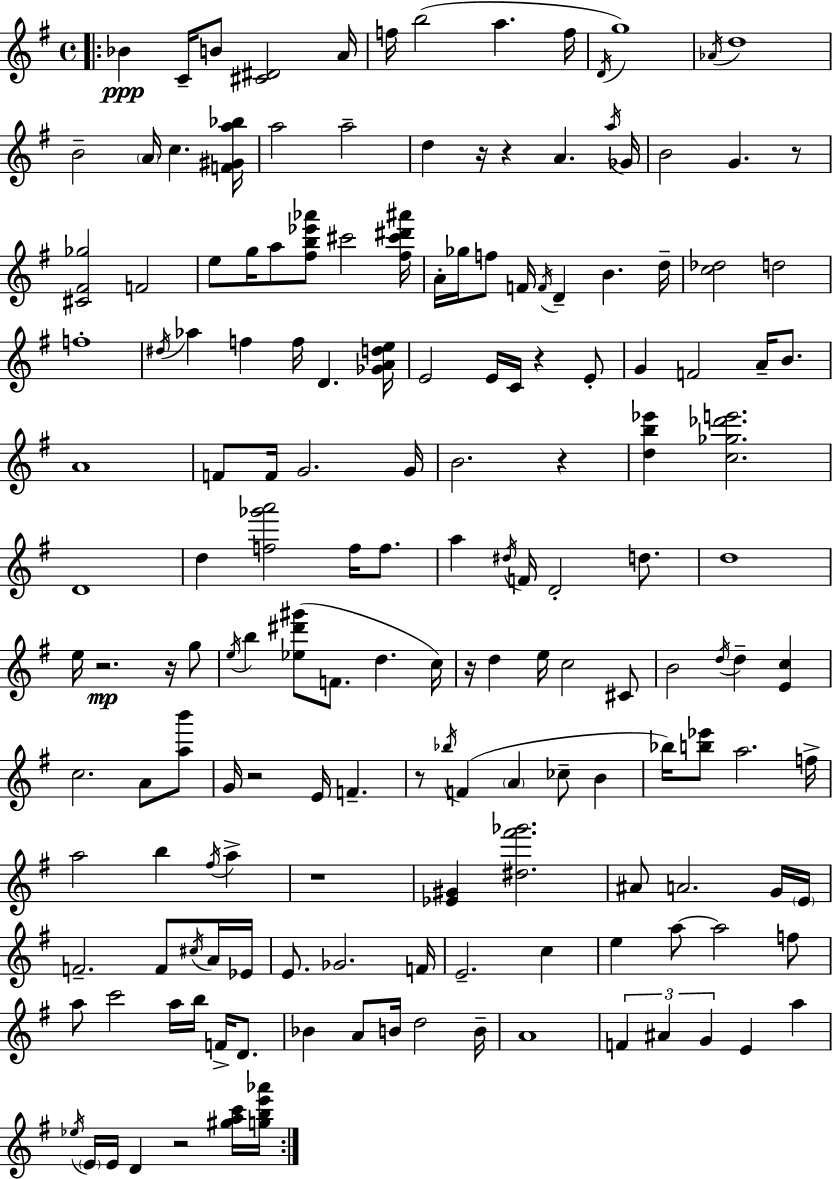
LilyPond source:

{
  \clef treble
  \time 4/4
  \defaultTimeSignature
  \key e \minor
  \repeat volta 2 { \bar ".|:" bes'4\ppp c'16-- b'8 <cis' dis'>2 a'16 | f''16 b''2( a''4. f''16 | \acciaccatura { d'16 }) g''1 | \acciaccatura { aes'16 } d''1 | \break b'2-- \parenthesize a'16 c''4. <f' gis' a'' bes''>16 | a''2 a''2-- | d''4 r16 r4 a'4. \acciaccatura { a''16 } ges'16 | b'2 g'4. r8 | \break <cis' fis' ges''>2 f'2 | e''8 g''16 a''8 <fis'' b'' ees''' aes'''>8 cis'''2 <fis'' cis''' dis''' ais'''>16 | a'16-. ges''16 f''8 f'16 \acciaccatura { f'16 } d'4-- b'4. d''16-- | <c'' des''>2 d''2 | \break f''1-. | \acciaccatura { dis''16 } aes''4 f''4 f''16 d'4. <ges' a' d'' e''>16 | e'2 e'16 c'16 r4 e'8-. | g'4 f'2 a'16-- b'8. | \break a'1 | f'8 f'16 g'2. g'16 | b'2. r4 | <d'' b'' ees'''>4 <c'' ges'' des''' e'''>2. | \break d'1 | d''4 <f'' ges''' a'''>2 f''16 f''8. | a''4 \acciaccatura { dis''16 } f'16 d'2-. d''8. | d''1 | \break e''16 r2.\mp r16 g''8 | \acciaccatura { e''16 } b''4 <ees'' dis''' gis'''>8( f'8. d''4. c''16) | r16 d''4 e''16 c''2 cis'8 | b'2 \acciaccatura { d''16 } d''4-- <e' c''>4 | \break c''2. a'8 <a'' b'''>8 | g'16 r2 e'16 f'4.-- | r8 \acciaccatura { bes''16 } f'4( \parenthesize a'4 ces''8-- b'4 | bes''16) <b'' ees'''>8 a''2. f''16-> | \break a''2 b''4 \acciaccatura { fis''16 } a''4-> | r1 | <ees' gis'>4 <dis'' fis''' ges'''>2. | ais'8 a'2. g'16 \parenthesize e'16 | \break f'2.-- f'8 \acciaccatura { cis''16 } a'16 ees'16 | e'8. ges'2. f'16 | e'2.-- c''4 | e''4 a''8~ a''2 f''8 | \break a''8 c'''2 a''16 b''16 f'16-> d'8. | bes'4 a'8 b'16 d''2 b'16-- | a'1 | \tuplet 3/2 { f'4 ais'4 g'4 } e'4 a''4 | \break \acciaccatura { ees''16 } \parenthesize e'16 e'16 d'4 r2 <gis'' a'' c'''>16 <g'' b'' e''' aes'''>16 | }
}